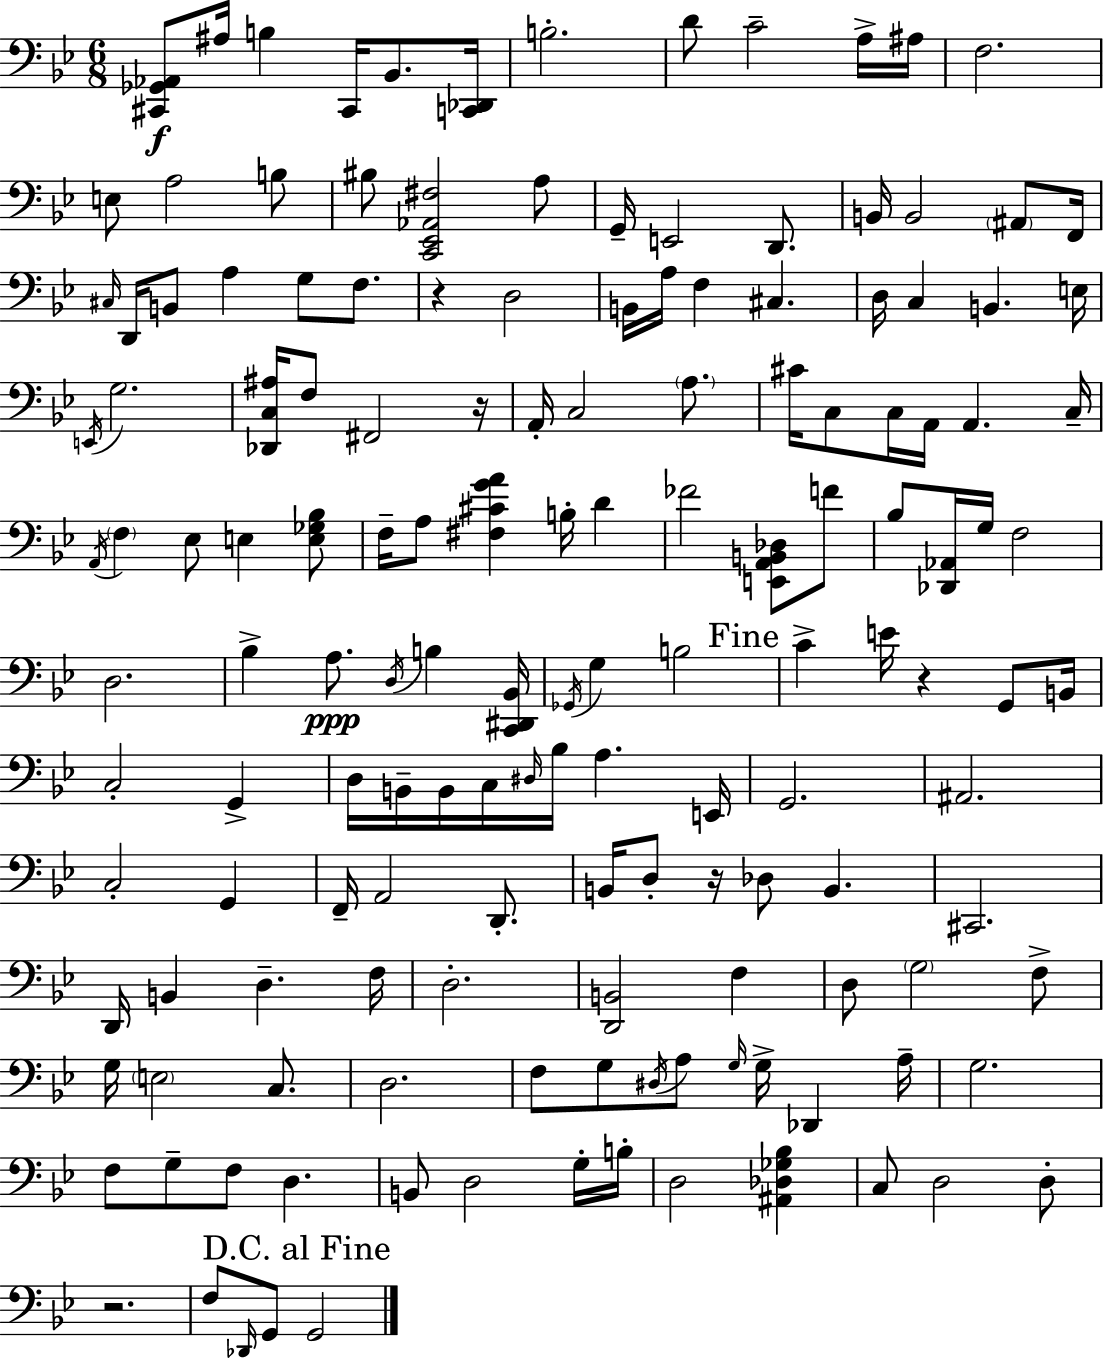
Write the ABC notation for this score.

X:1
T:
M:6/8
L:1/8
K:Bb clef=bass
!f![^C,,_G,,_A,,] ^A,/2 =B,2 ^C,,/2 _B,,3/2 [=C,,_D,,]/2 | .=B,6 | D !tenuto!C4 !accent!A,/2 ^A,/2 | F,6 |
=E, A,4 =B, | ^B, [C,,E,,_A,,^F,]4 =A, | !tenuto!G,,/2 =E,,4 D,,3/2 | =B,,/2 =B,,4 ^A,, F,,/2 |
{^C,/2} D,,/2 =B,, A,2 G, F,3/2 | z2 D,4 | =B,,/2 A,/2 F,2 ^C,3 | D,/2 C,2 =B,,3 =E,/2 |
{/=E,,/2} G,6 | [_D,,C,^A,]/2 F, ^F,,4 z/2 | .A,,/2 C,4 A,3/2 | ^C/2 =C, =C,/2 A,,/2 A,,3 !tenuto!=C,/2 |
{/A,,/2} F,2 E, =E,2 [=E,_G,B,] | !tenuto!F,/2 A, [^F,^CGA]2 .=B,/2 D2 | _F4 [=E,,A,,=B,,_D,] =F | B, [_D,,_A,,]/2 G,/2 F,4 |
D,6 | !accent!B,2 !ppp!A,3/2 {/D,/2} =B,2 [C,,^D,,_B,,]/2 | {/_G,,/2} =G,2 =B,4 "^Fine"| !accent!C2 =E/2 z2 G,, =B,,/2 |
.C,4 !accent!G,,2 | D,/2 !tenuto!=B,,/2 =B,,/2 C,/2 {^D,/2} _B,/2 A,3 =E,,/2 | G,,6 | ^A,,6 |
.C,4 G,,2 | !tenuto!F,,/2 A,,4 .D,,3/2 | =B,,/2 .D, z/2 _D, =B,,3 | ^C,,6 |
D,,/2 =B,,2 !tenuto!D,3 F,/2 | .D,6 | [D,,=B,,]4 F,2 | D, G,4 !accent!F, |
G,/2 =E,4 C,3/2 | D,6 | F, G, {/^D,/2} A, {G,/2} !accent!G,/2 _D,,2 !tenuto!A,/2 | G,6 |
F, !tenuto!G, F, D,3 | =B,, D,4 .G,/2 .=B,/2 | D,4 [^A,,_D,_G,B,]2 | C, D,4 .D, |
z6 | F, {_D,,/2} G,, G,,4 "^D.C. al Fine"|]